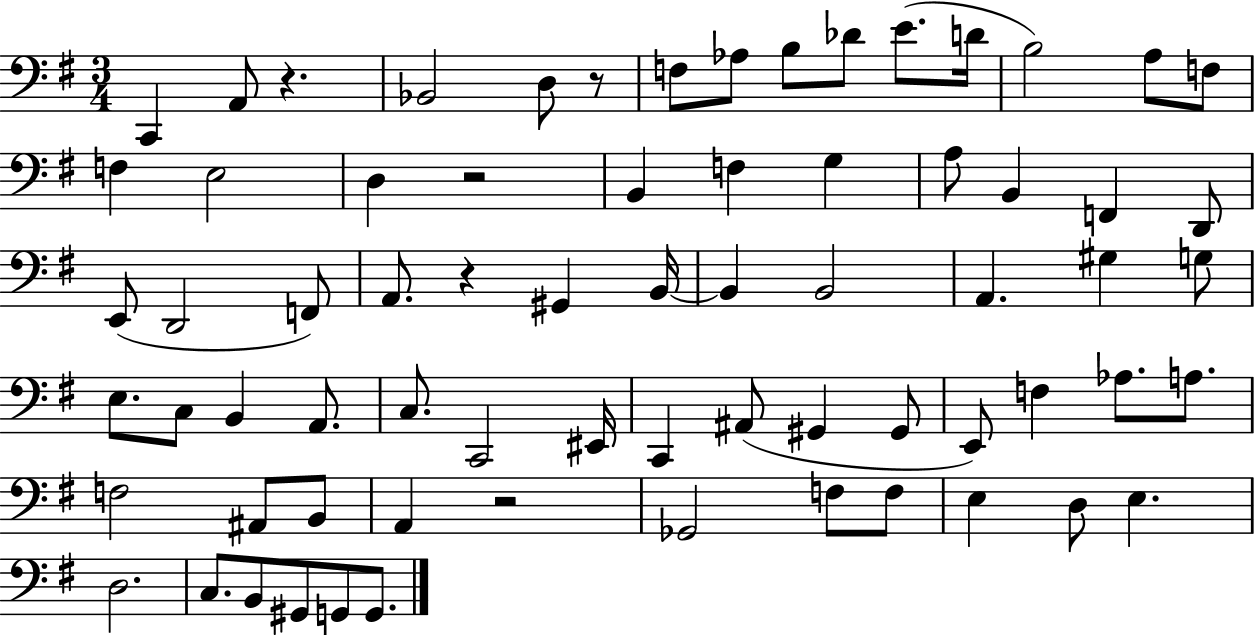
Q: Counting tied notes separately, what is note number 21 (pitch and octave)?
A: B2